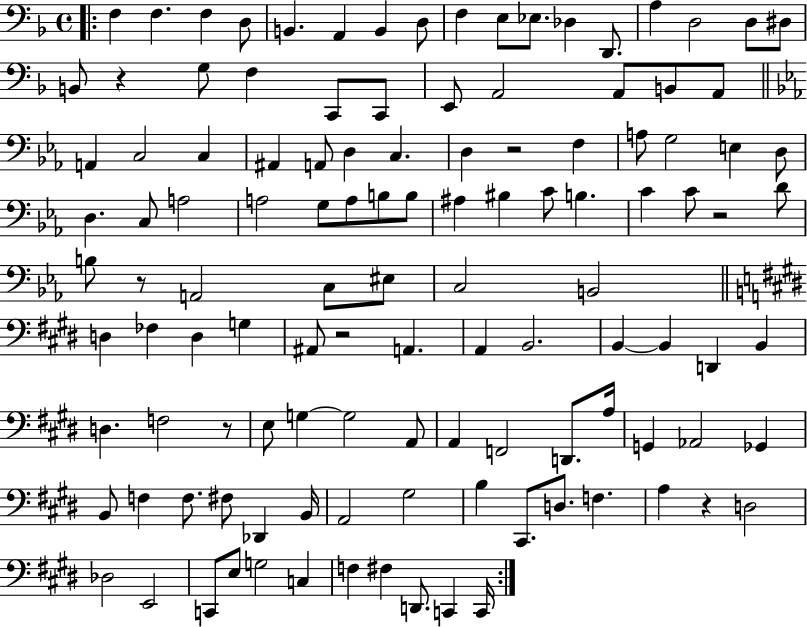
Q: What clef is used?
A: bass